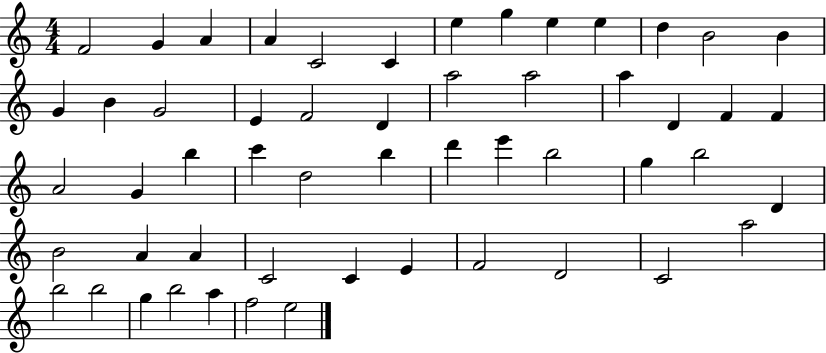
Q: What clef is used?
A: treble